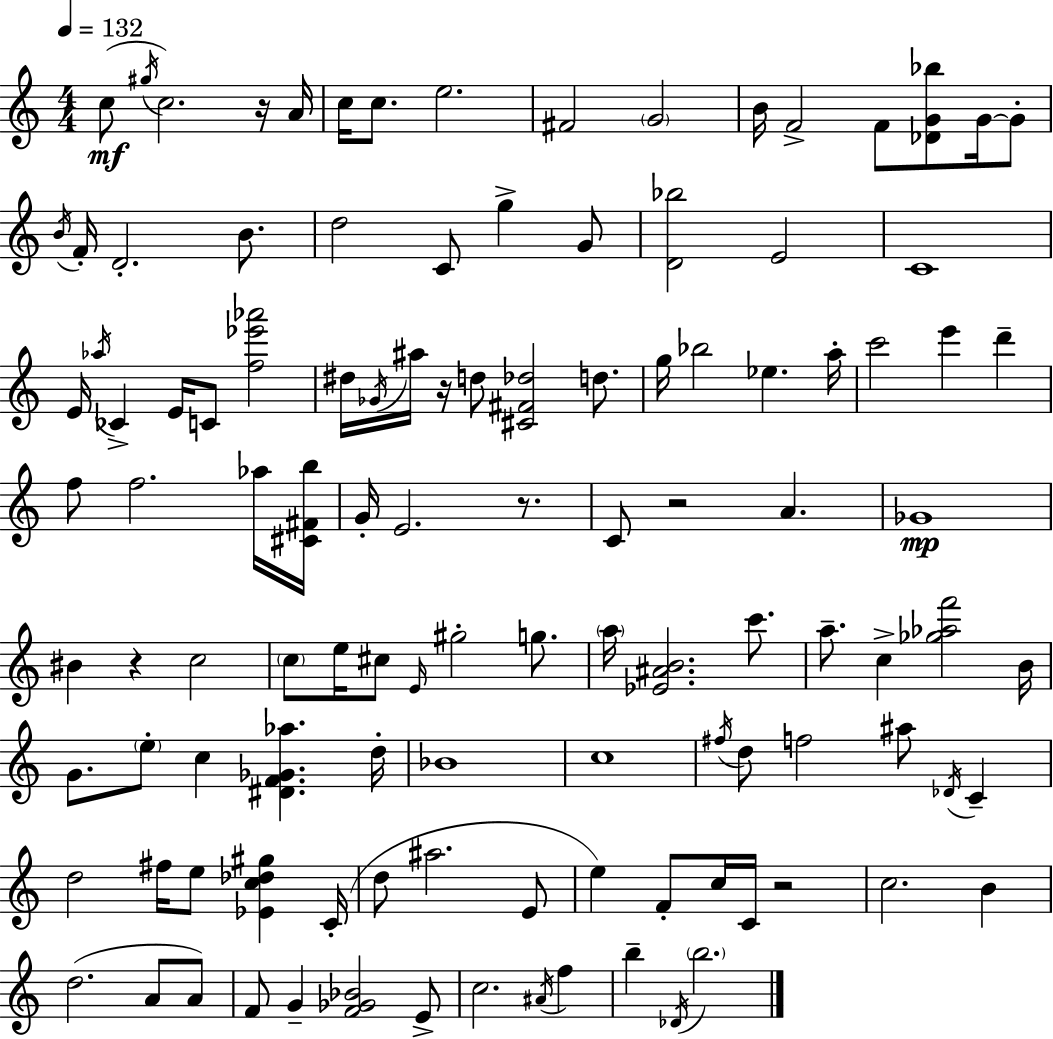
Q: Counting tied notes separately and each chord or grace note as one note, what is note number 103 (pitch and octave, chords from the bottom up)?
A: E4